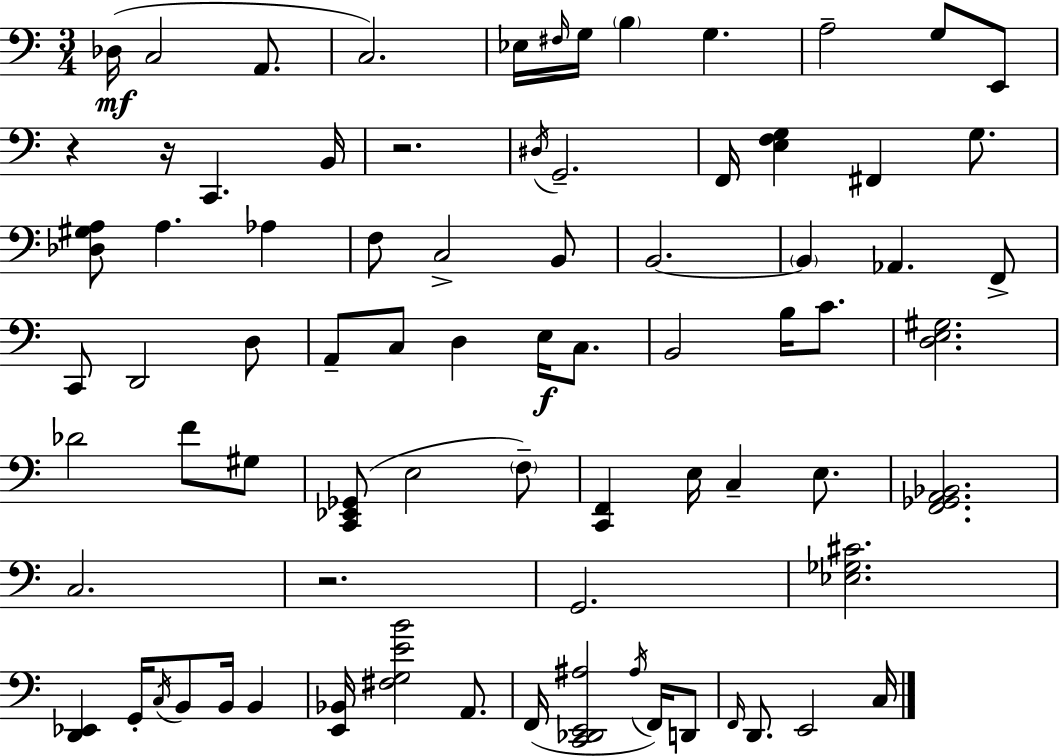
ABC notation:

X:1
T:
M:3/4
L:1/8
K:Am clef=bass
(!mf!_D,/2 C,4 A,,3/2 | C,6) | _E,/2 {^F,/2} G,/2 B,2 G,3 | !tenuto!A,4 G, E,, |
z2 z/2 C,,3 B,,/2 | z6 | {/^D,/2} !tenuto!G,,6 | F,,/2 [E,F,G,]2 ^F,,2 G,3/2 |
[_D,^G,A,] A,3 _A,2 | F, !accent!C,4 B,, | B,,6- | B,,2 _A,,3 !accent!F,, |
C,, D,,4 D, | !tenuto!A,, C, D,2 !f!E,/2 C,3/2 | B,,4 B,/2 C3/2 | [D,E,^G,]6 |
_D4 F ^G, | ([C,,_E,,_G,,] =E,4 !tenuto!F,) | [C,,F,,]2 E,/2 !tenuto!C,2 E,3/2 | [F,,_G,,A,,_B,,]6 |
C,6 | z6 | G,,6 | [_E,_G,^C]6 |
[D,,_E,,]2 .G,,/2 {/C,/2} B,, B,,/2 B,,2 | [E,,_B,,]/2 [^F,G,E=B]4 A,,3/2 | (F,,/2 [C,,_D,,E,,^A,]4 {/^A,/2} F,,/2) =D,, | {F,,/2} D,,3/2 E,,4 C,/2 |]